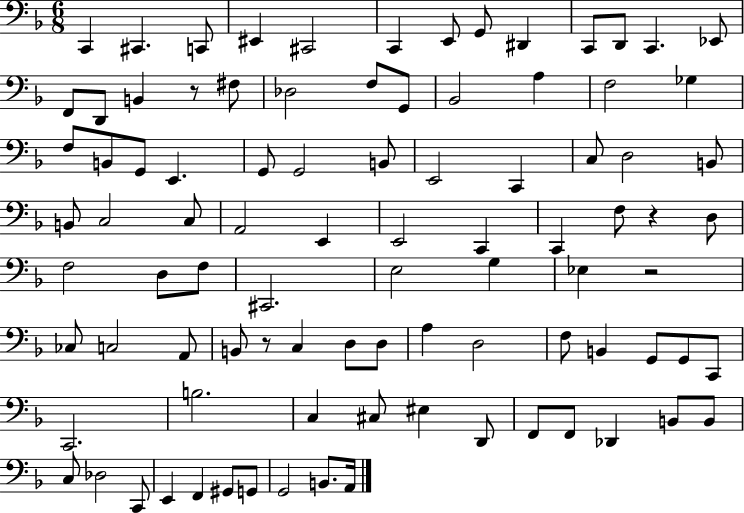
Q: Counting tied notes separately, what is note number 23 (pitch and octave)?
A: F3